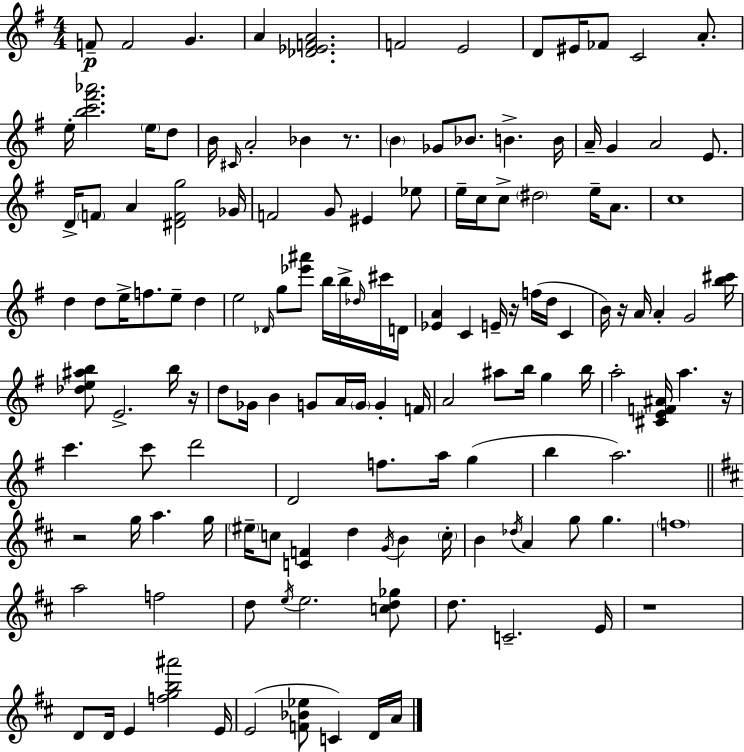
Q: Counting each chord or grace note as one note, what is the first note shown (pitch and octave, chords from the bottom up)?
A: F4